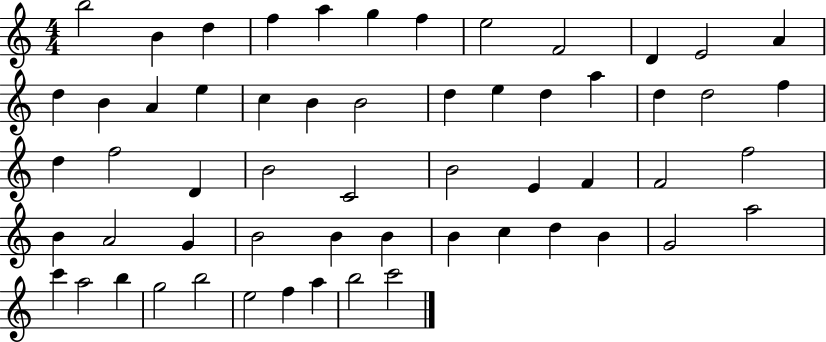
B5/h B4/q D5/q F5/q A5/q G5/q F5/q E5/h F4/h D4/q E4/h A4/q D5/q B4/q A4/q E5/q C5/q B4/q B4/h D5/q E5/q D5/q A5/q D5/q D5/h F5/q D5/q F5/h D4/q B4/h C4/h B4/h E4/q F4/q F4/h F5/h B4/q A4/h G4/q B4/h B4/q B4/q B4/q C5/q D5/q B4/q G4/h A5/h C6/q A5/h B5/q G5/h B5/h E5/h F5/q A5/q B5/h C6/h